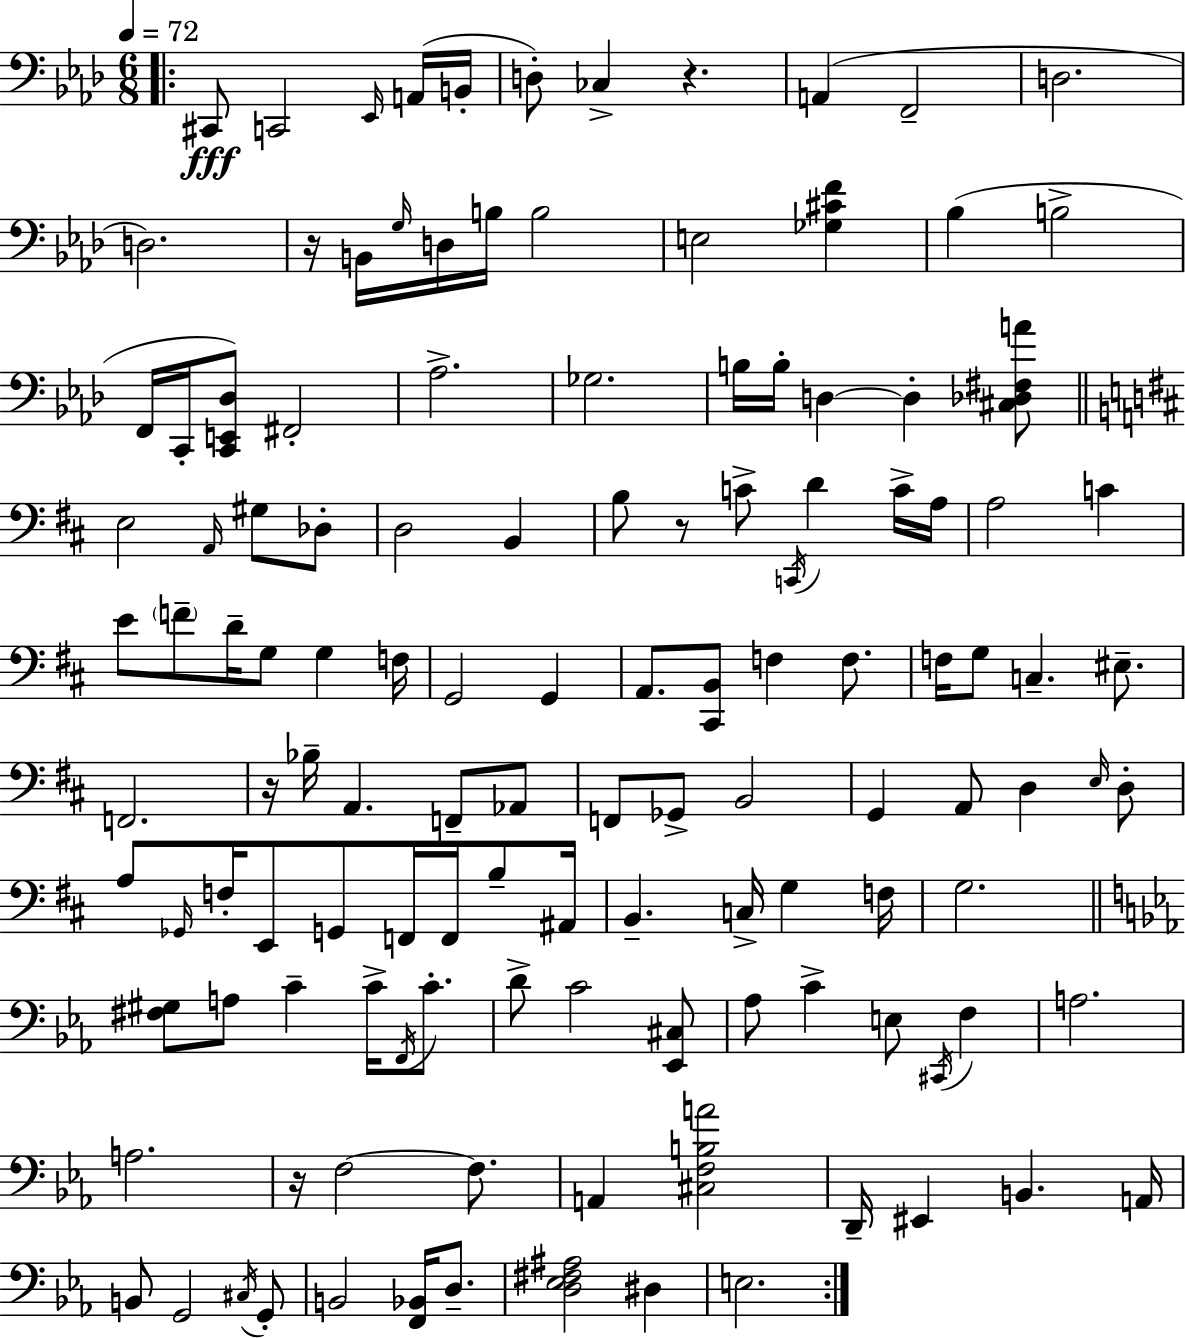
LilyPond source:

{
  \clef bass
  \numericTimeSignature
  \time 6/8
  \key aes \major
  \tempo 4 = 72
  \repeat volta 2 { \bar ".|:" cis,8\fff c,2 \grace { ees,16 }( a,16 b,16-. | d8-.) ces4-> r4. | a,4( f,2-- | d2. | \break d2.) | r16 b,16 \grace { g16 } d16 b16 b2 | e2 <ges cis' f'>4 | bes4( b2-> | \break f,16 c,16-. <c, e, des>8) fis,2-. | aes2.-> | ges2. | b16 b16-. d4~ d4-. <cis des fis a'>8 | \break \bar "||" \break \key d \major e2 \grace { a,16 } gis8 des8-. | d2 b,4 | b8 r8 c'8-> \acciaccatura { c,16 } d'4 c'16-> a16 | a2 c'4 | \break e'8 \parenthesize f'8-- d'16-- g8 g4 f16 | g,2 g,4 | a,8. <cis, b,>8 f4 f8. | f16 g8 c4.-- eis8.-- | \break f,2. | r16 bes16-- a,4. f,8-- aes,8 | f,8 ges,8-> b,2 | g,4 a,8 d4 \grace { e16 } d8-. | \break a8 \grace { ges,16 } f16-. e,8 g,8 f,16 f,16 b8-- ais,16 | b,4.-- c16-> g4 f16 | g2. | \bar "||" \break \key ees \major <fis gis>8 a8 c'4-- c'16-> \acciaccatura { f,16 } c'8.-. | d'8-> c'2 <ees, cis>8 | aes8 c'4-> e8 \acciaccatura { cis,16 } f4 | a2. | \break a2. | r16 f2~ f8. | a,4 <cis f b a'>2 | d,16-- eis,4 b,4. a,16 | \break b,8 g,2 \acciaccatura { cis16 } g,8-. | b,2 <f, bes,>16 d8.-- | <d ees fis ais>2 dis4 | e2. | \break }
}